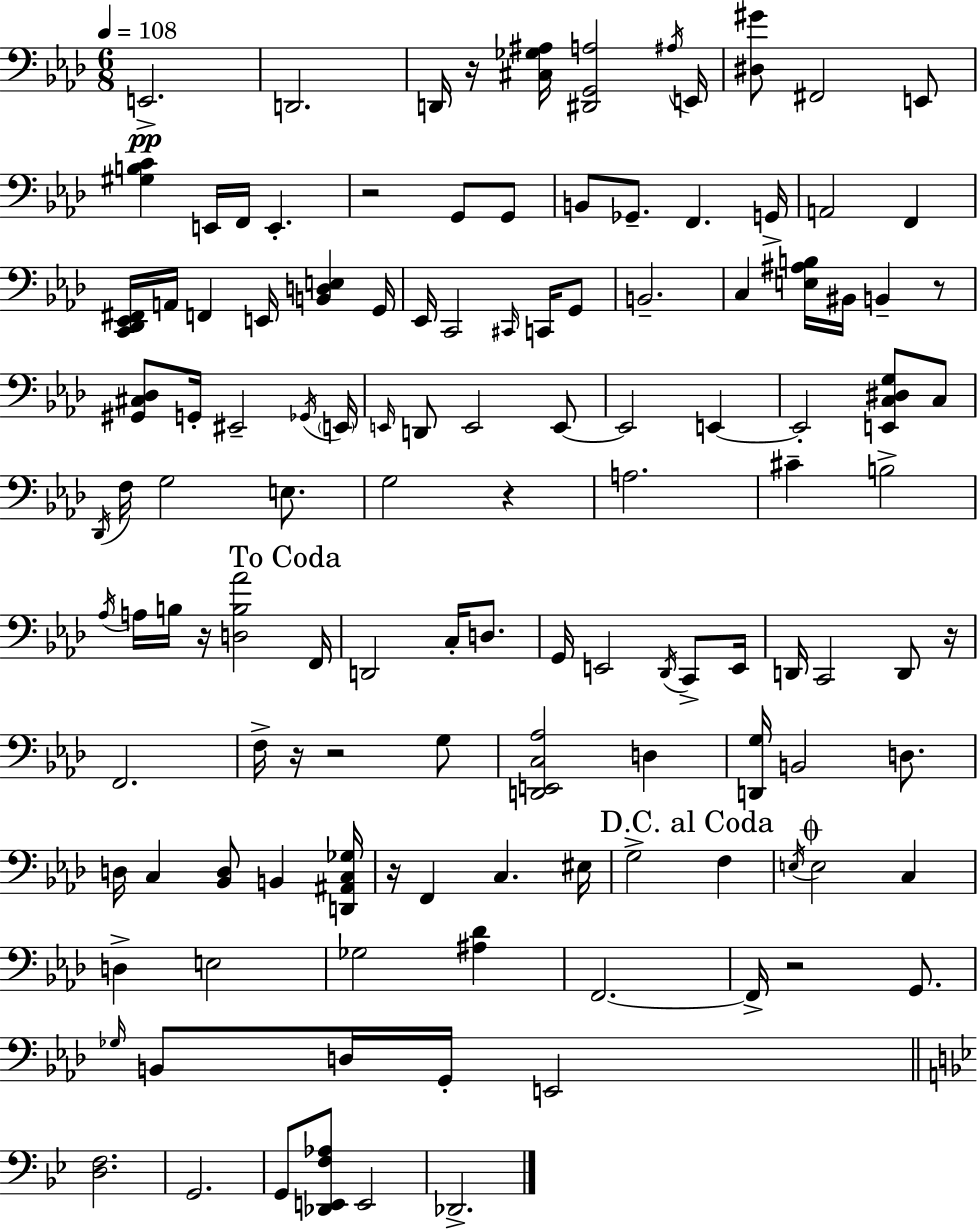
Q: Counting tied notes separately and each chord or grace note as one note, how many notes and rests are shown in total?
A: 125